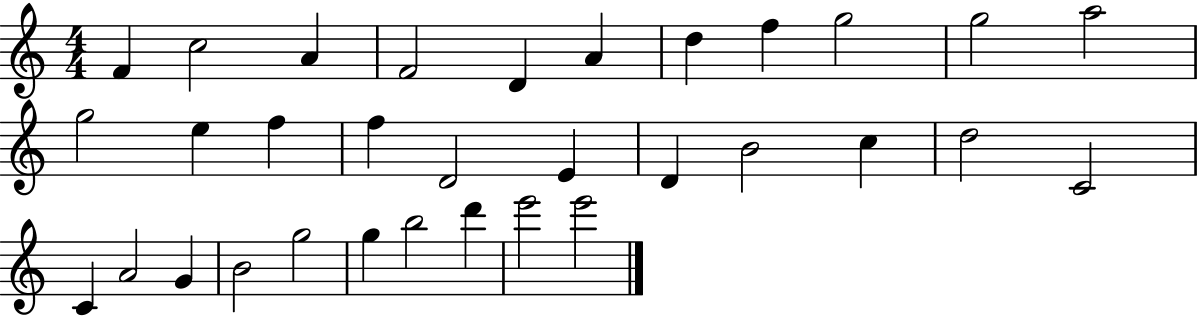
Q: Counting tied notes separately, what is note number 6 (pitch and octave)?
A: A4